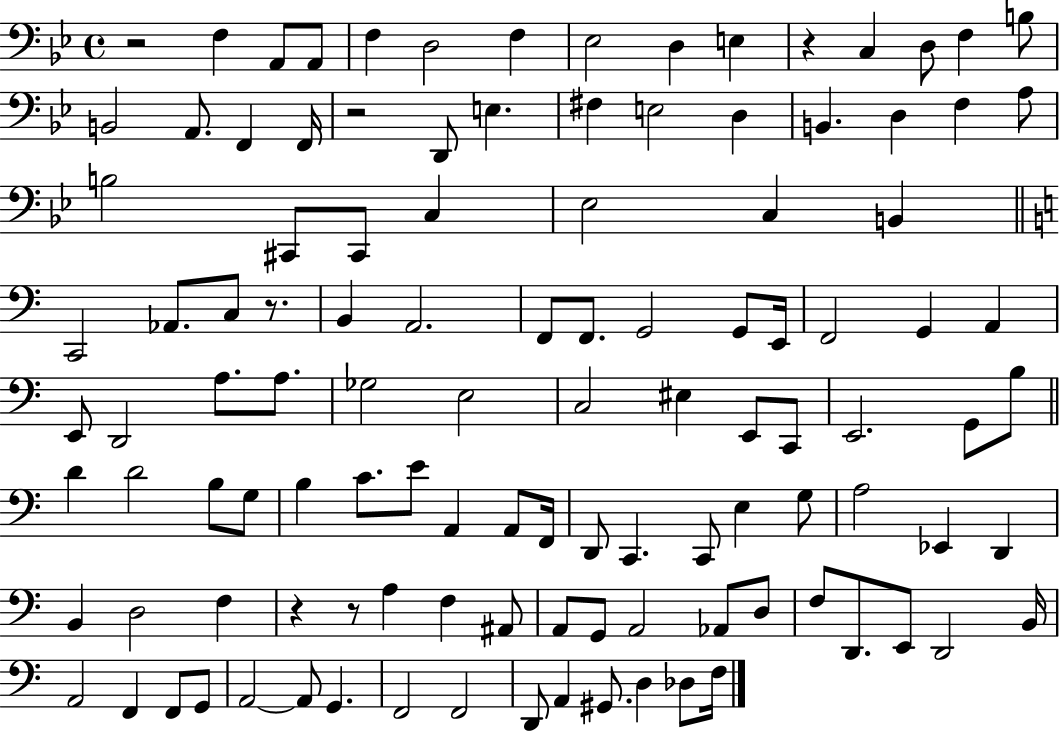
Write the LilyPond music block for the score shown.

{
  \clef bass
  \time 4/4
  \defaultTimeSignature
  \key bes \major
  r2 f4 a,8 a,8 | f4 d2 f4 | ees2 d4 e4 | r4 c4 d8 f4 b8 | \break b,2 a,8. f,4 f,16 | r2 d,8 e4. | fis4 e2 d4 | b,4. d4 f4 a8 | \break b2 cis,8 cis,8 c4 | ees2 c4 b,4 | \bar "||" \break \key c \major c,2 aes,8. c8 r8. | b,4 a,2. | f,8 f,8. g,2 g,8 e,16 | f,2 g,4 a,4 | \break e,8 d,2 a8. a8. | ges2 e2 | c2 eis4 e,8 c,8 | e,2. g,8 b8 | \break \bar "||" \break \key c \major d'4 d'2 b8 g8 | b4 c'8. e'8 a,4 a,8 f,16 | d,8 c,4. c,8 e4 g8 | a2 ees,4 d,4 | \break b,4 d2 f4 | r4 r8 a4 f4 ais,8 | a,8 g,8 a,2 aes,8 d8 | f8 d,8. e,8 d,2 b,16 | \break a,2 f,4 f,8 g,8 | a,2~ a,8 g,4. | f,2 f,2 | d,8 a,4 gis,8. d4 des8 f16 | \break \bar "|."
}